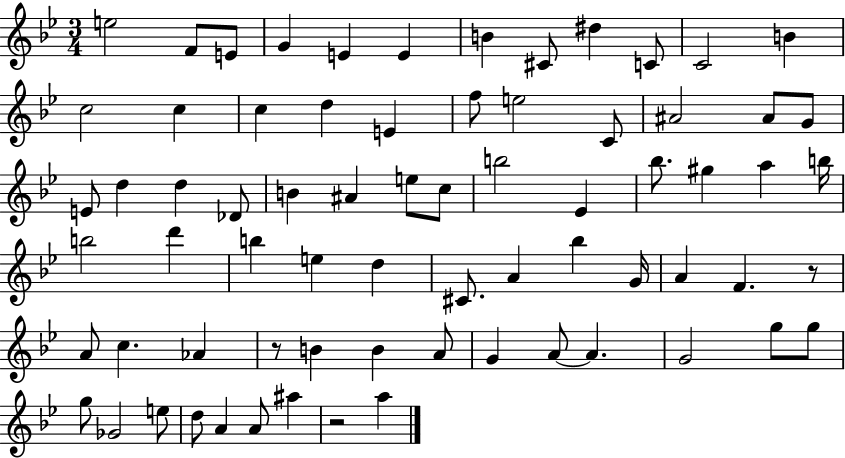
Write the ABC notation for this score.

X:1
T:
M:3/4
L:1/8
K:Bb
=e4 F =E | G2 =E2 =E2 | =B2 ^C ^d2 =C | C4 =B2 |
c4 c2 | c2 d2 =E2 | f =e4 C | ^A4 ^A G |
=E d2 d2 _D | =B2 ^A2 =e c | =b4 E2 | b3/2 ^g2 a2 =b/2 |
=b4 d'2 | =b2 =e2 d2 | ^C3/2 A2 b2 G/2 | A2 F3 z |
A c3 _A2 | z =B2 =B2 A | G2 A- A3 | G4 g g |
g _G4 =e | d A2 A ^a2 | z4 a2 |]